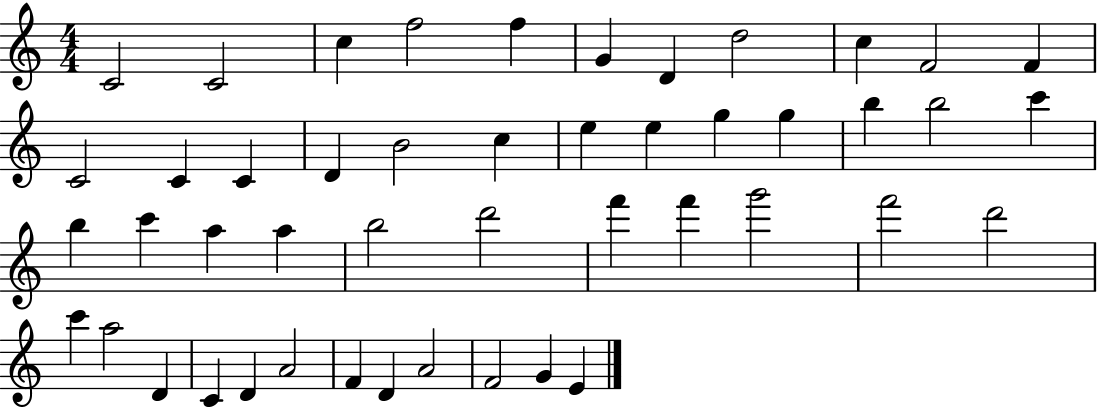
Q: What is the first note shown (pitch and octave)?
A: C4